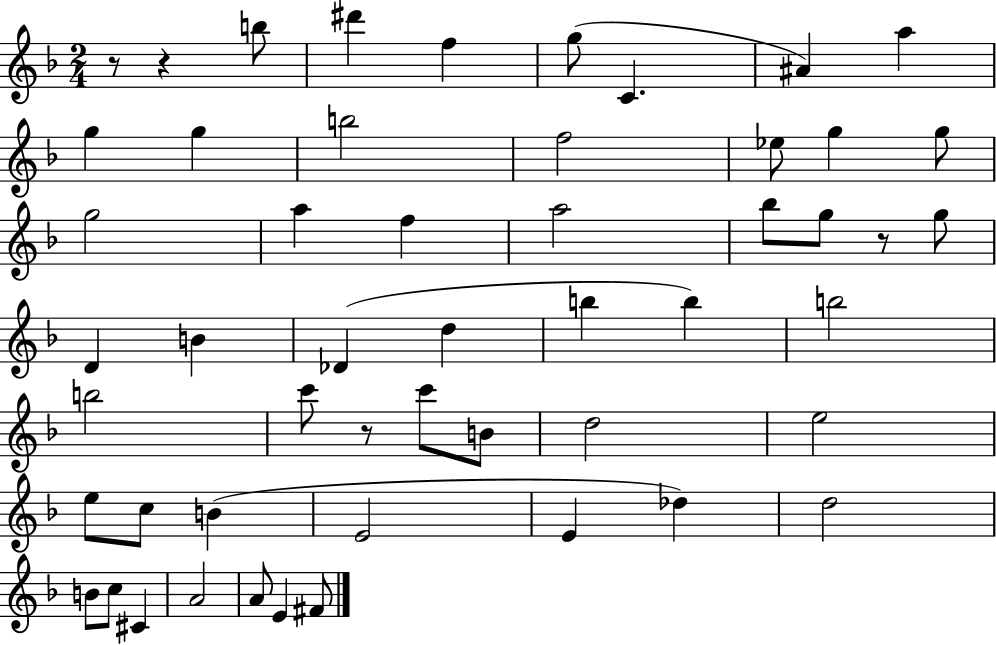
R/e R/q B5/e D#6/q F5/q G5/e C4/q. A#4/q A5/q G5/q G5/q B5/h F5/h Eb5/e G5/q G5/e G5/h A5/q F5/q A5/h Bb5/e G5/e R/e G5/e D4/q B4/q Db4/q D5/q B5/q B5/q B5/h B5/h C6/e R/e C6/e B4/e D5/h E5/h E5/e C5/e B4/q E4/h E4/q Db5/q D5/h B4/e C5/e C#4/q A4/h A4/e E4/q F#4/e